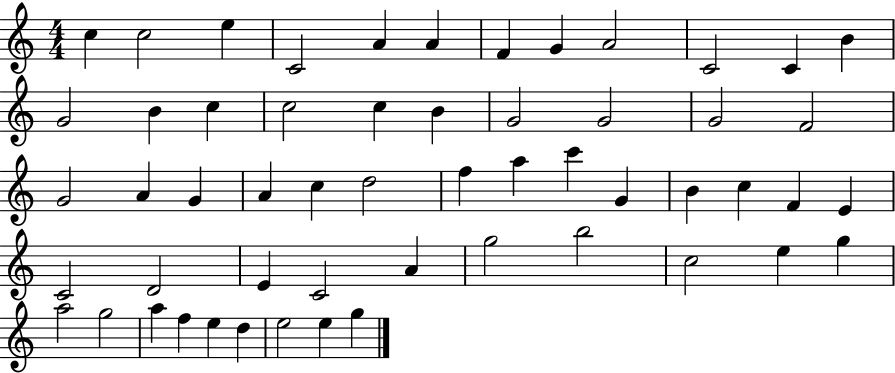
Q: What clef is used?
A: treble